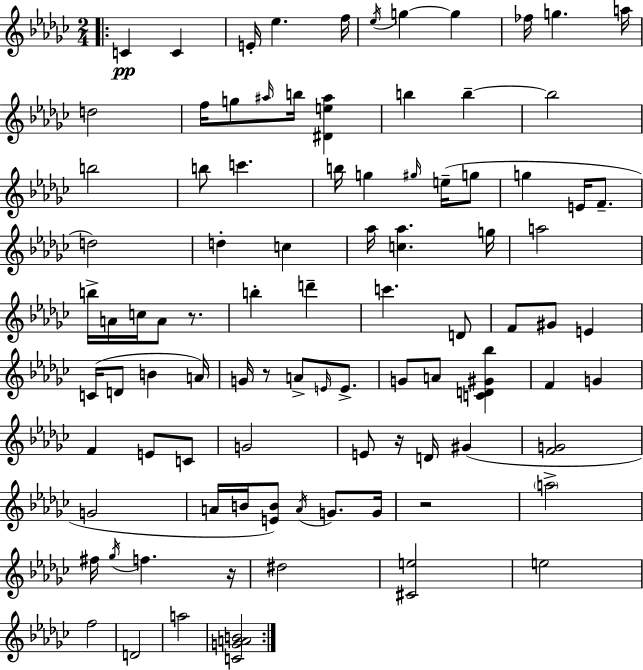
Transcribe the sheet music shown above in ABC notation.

X:1
T:
M:2/4
L:1/8
K:Ebm
|: !pp!=C2 =C2 | .=E/2 _e3 f/2 | {/e/2} =g2- =g2 | _f/2 =g3 =a/2 |
=d4 | f/2 =g {^a/2} =b/2 [^D=e^a]2 | =b2 !tenuto!=b2- | =b4 |
=b4 | =b =c'3 | =b/2 =g2 {^g/2} (!tenuto!=e/2 =g | =g2 =E/2 !tenuto!F3/2 |
=d4) | .=d2 =c2 | a/2 [=ca]3 =g/2 | =a4 |
!accent!=b/2 =A/2 =c/2 =A z3/2 | .=b2 !tenuto!=d'2 | =c'3 =D | F ^G =E2 |
(=C/2 =D =B2 =A/2) | =G/2 z !accent!=A {=E/2} !accent!=E3/2 | =G =A [=C=D^Gb]2 | F2 =G2 |
F2 =E =C | =G4 | =E z/2 =D/2 (^G2 | [F=G]4 |
=G4 | =A/2 =B/2 [=E=B]) {/=A/2} =G3/2 =G/2 | z4 | !accent!=a4 |
^f/2 {/g/2} =f3 z/2 | ^d4 | [^C=e]4 | =e4 |
f4 | =D4 | =a4 | [=C=G=A=B]4 :|